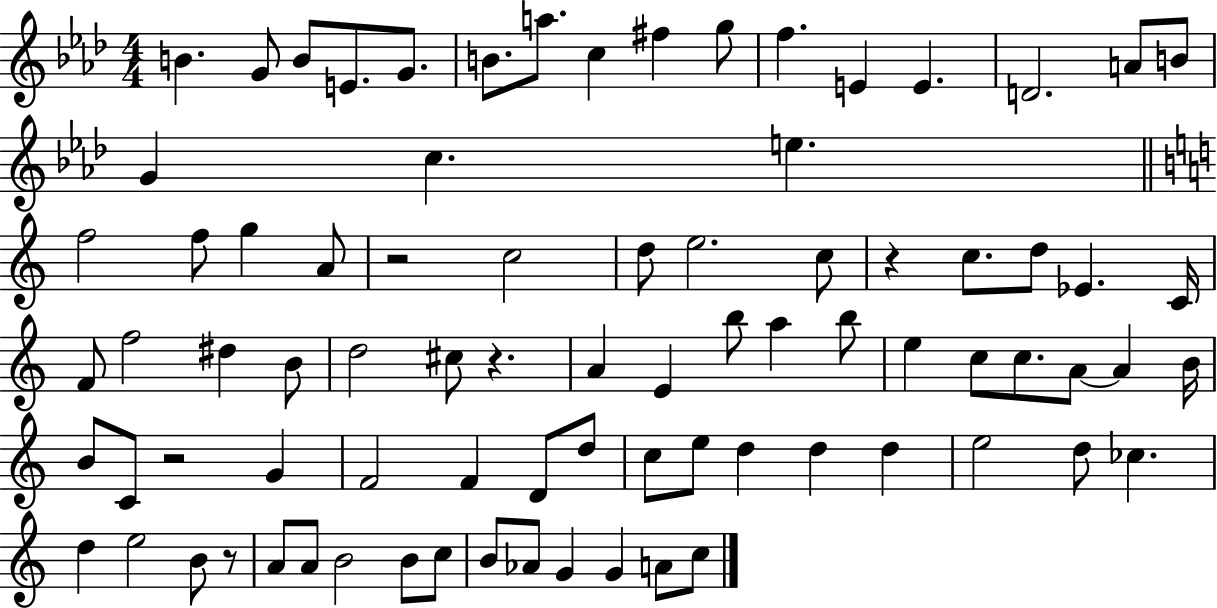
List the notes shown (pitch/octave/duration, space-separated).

B4/q. G4/e B4/e E4/e. G4/e. B4/e. A5/e. C5/q F#5/q G5/e F5/q. E4/q E4/q. D4/h. A4/e B4/e G4/q C5/q. E5/q. F5/h F5/e G5/q A4/e R/h C5/h D5/e E5/h. C5/e R/q C5/e. D5/e Eb4/q. C4/s F4/e F5/h D#5/q B4/e D5/h C#5/e R/q. A4/q E4/q B5/e A5/q B5/e E5/q C5/e C5/e. A4/e A4/q B4/s B4/e C4/e R/h G4/q F4/h F4/q D4/e D5/e C5/e E5/e D5/q D5/q D5/q E5/h D5/e Cb5/q. D5/q E5/h B4/e R/e A4/e A4/e B4/h B4/e C5/e B4/e Ab4/e G4/q G4/q A4/e C5/e